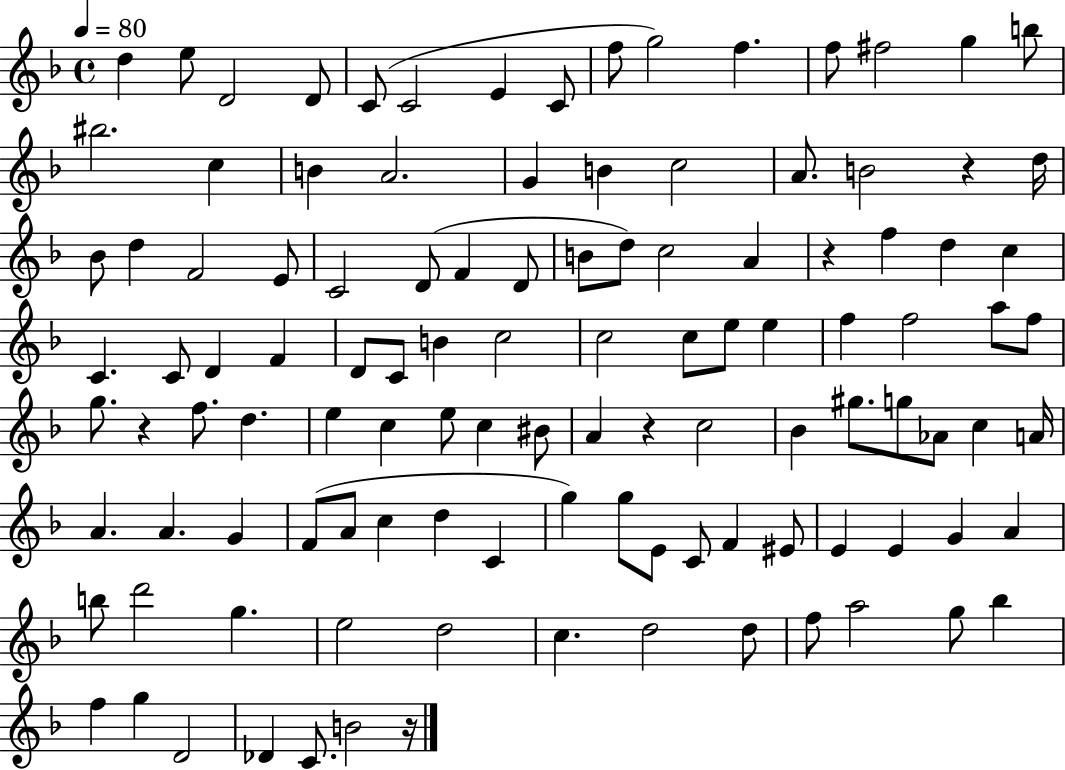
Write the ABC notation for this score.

X:1
T:
M:C
L:1/8
Q:1/4=80
K:F
d2 e D4 D | (C C4 E2 C | f g4) f3 | f ^f4 g2 =b |
^b6 c2 | =B2 A6 | G2 =B2 c4 | A3/2 =B4 z2 d/2 |
B d2 F4 E | C4 (D F2 D | =B d) c4 A2 | z2 f2 d2 c2 |
C3 C D2 F2 | D C =B2 c4 | c4 c e e2 | f2 f4 a f |
g3/2 z2 f3/2 d3 | e2 c2 e c2 ^B | A2 z2 c4 | B2 ^g3/2 =g _A c2 =A/2 |
A3 A3 G2 | (F A c2 d2 C2 | g2) g E C F2 ^E | E2 E2 G2 A2 |
=b d'4 g3 | e4 d4 | c3 d4 d | f a4 g b2 |
f2 g2 D4 | _D2 C3/2 =B4 z/2 |]